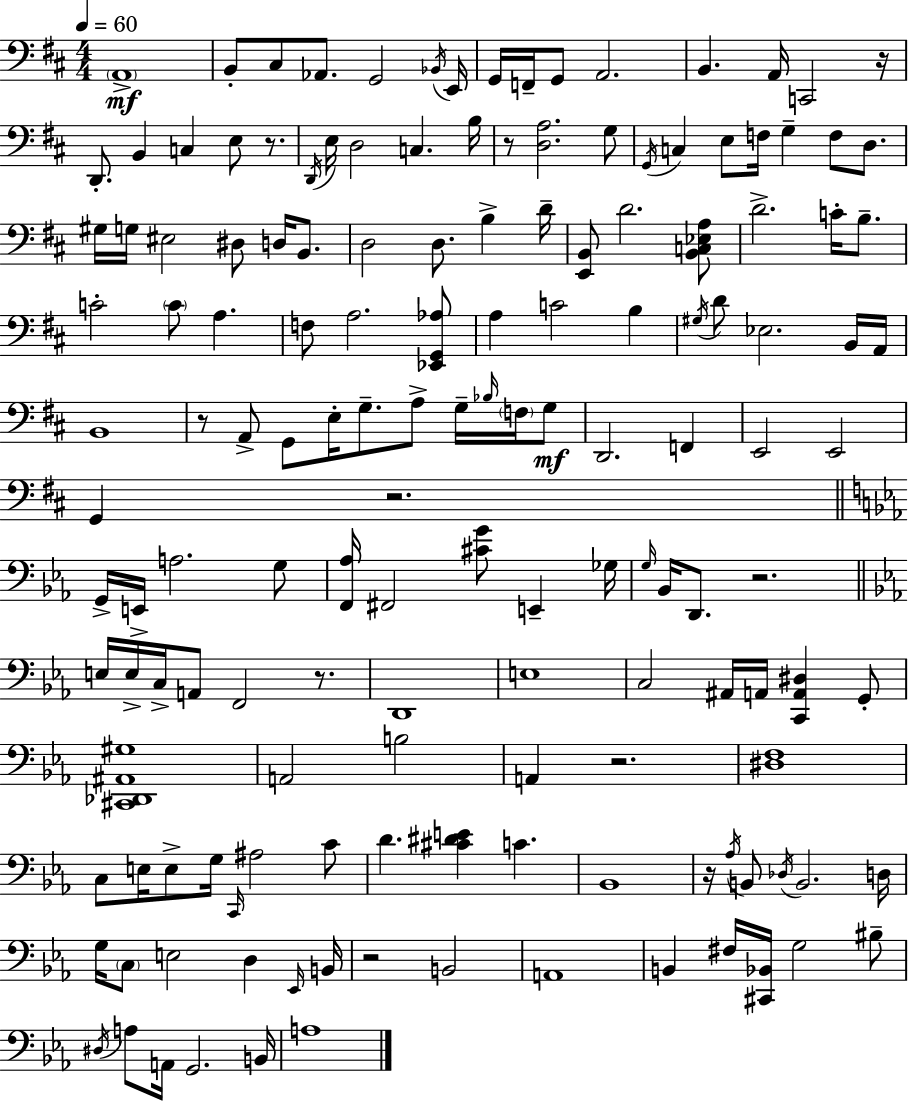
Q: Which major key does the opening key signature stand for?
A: D major